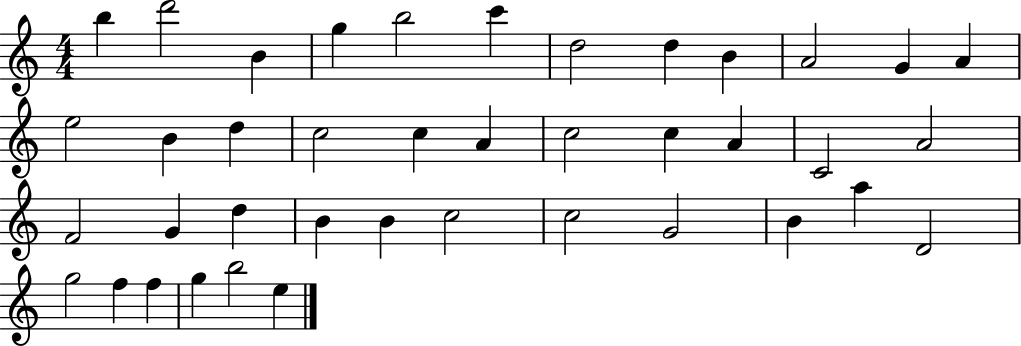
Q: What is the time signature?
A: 4/4